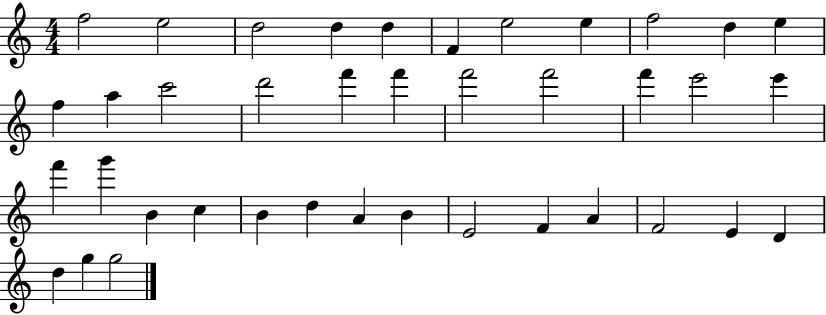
F5/h E5/h D5/h D5/q D5/q F4/q E5/h E5/q F5/h D5/q E5/q F5/q A5/q C6/h D6/h F6/q F6/q F6/h F6/h F6/q E6/h E6/q F6/q G6/q B4/q C5/q B4/q D5/q A4/q B4/q E4/h F4/q A4/q F4/h E4/q D4/q D5/q G5/q G5/h